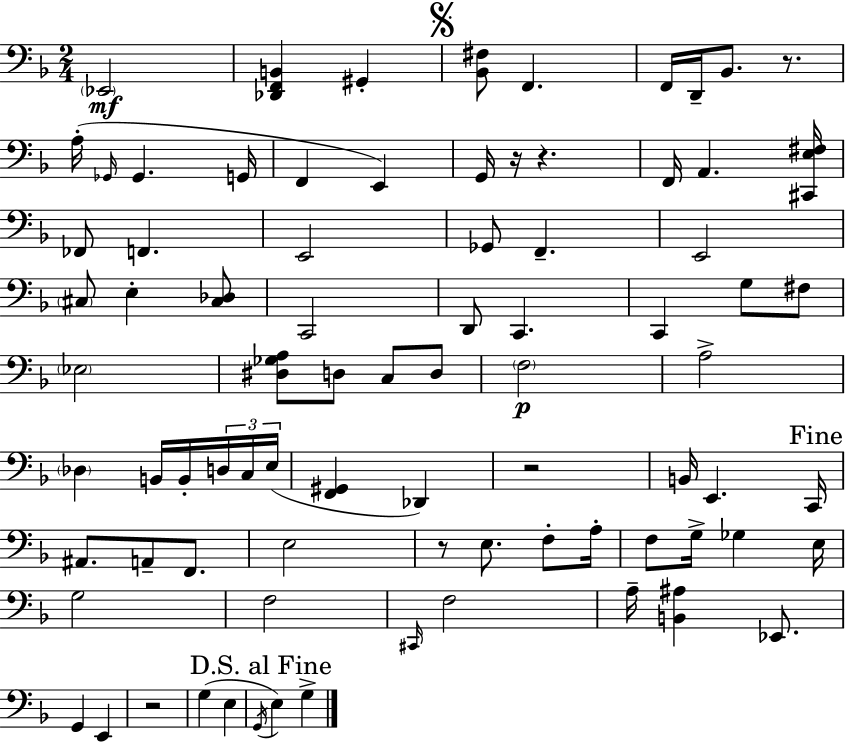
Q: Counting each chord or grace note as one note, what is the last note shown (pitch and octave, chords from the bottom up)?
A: G3